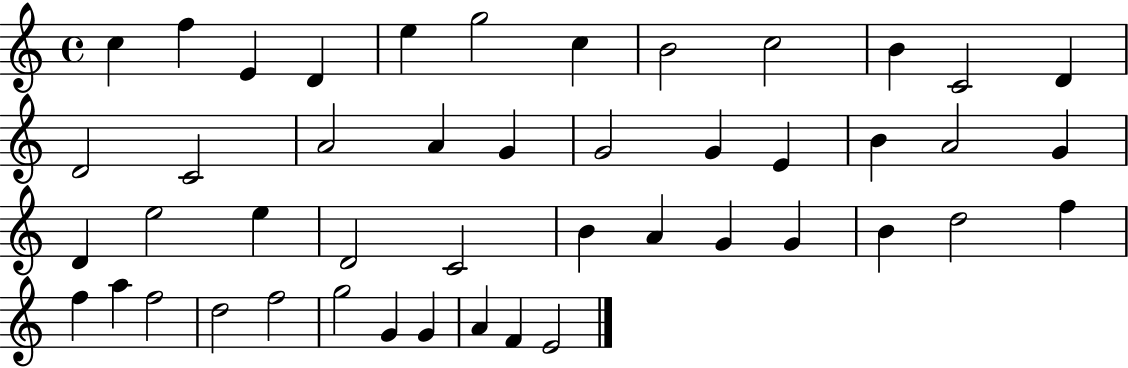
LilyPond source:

{
  \clef treble
  \time 4/4
  \defaultTimeSignature
  \key c \major
  c''4 f''4 e'4 d'4 | e''4 g''2 c''4 | b'2 c''2 | b'4 c'2 d'4 | \break d'2 c'2 | a'2 a'4 g'4 | g'2 g'4 e'4 | b'4 a'2 g'4 | \break d'4 e''2 e''4 | d'2 c'2 | b'4 a'4 g'4 g'4 | b'4 d''2 f''4 | \break f''4 a''4 f''2 | d''2 f''2 | g''2 g'4 g'4 | a'4 f'4 e'2 | \break \bar "|."
}